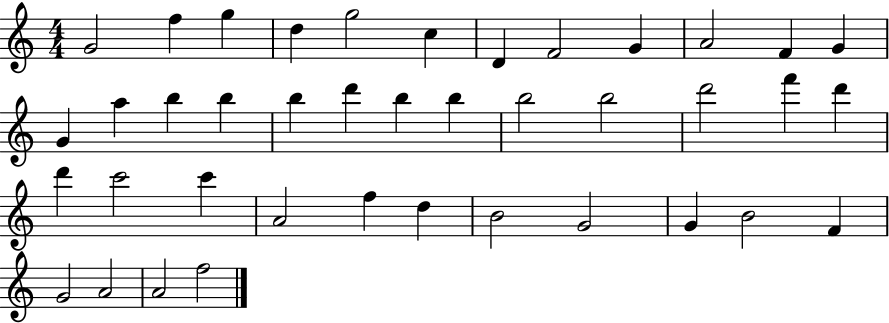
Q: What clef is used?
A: treble